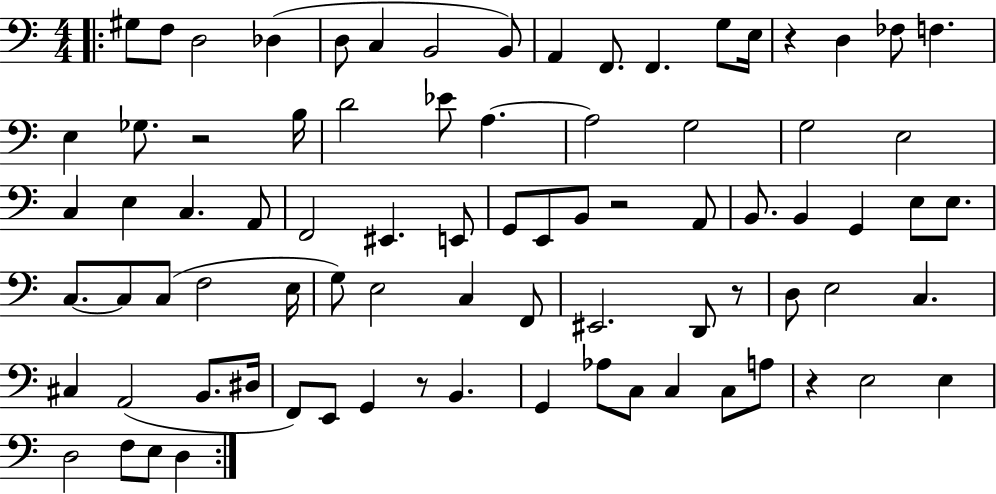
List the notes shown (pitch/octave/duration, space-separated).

G#3/e F3/e D3/h Db3/q D3/e C3/q B2/h B2/e A2/q F2/e. F2/q. G3/e E3/s R/q D3/q Fb3/e F3/q. E3/q Gb3/e. R/h B3/s D4/h Eb4/e A3/q. A3/h G3/h G3/h E3/h C3/q E3/q C3/q. A2/e F2/h E#2/q. E2/e G2/e E2/e B2/e R/h A2/e B2/e. B2/q G2/q E3/e E3/e. C3/e. C3/e C3/e F3/h E3/s G3/e E3/h C3/q F2/e E#2/h. D2/e R/e D3/e E3/h C3/q. C#3/q A2/h B2/e. D#3/s F2/e E2/e G2/q R/e B2/q. G2/q Ab3/e C3/e C3/q C3/e A3/e R/q E3/h E3/q D3/h F3/e E3/e D3/q